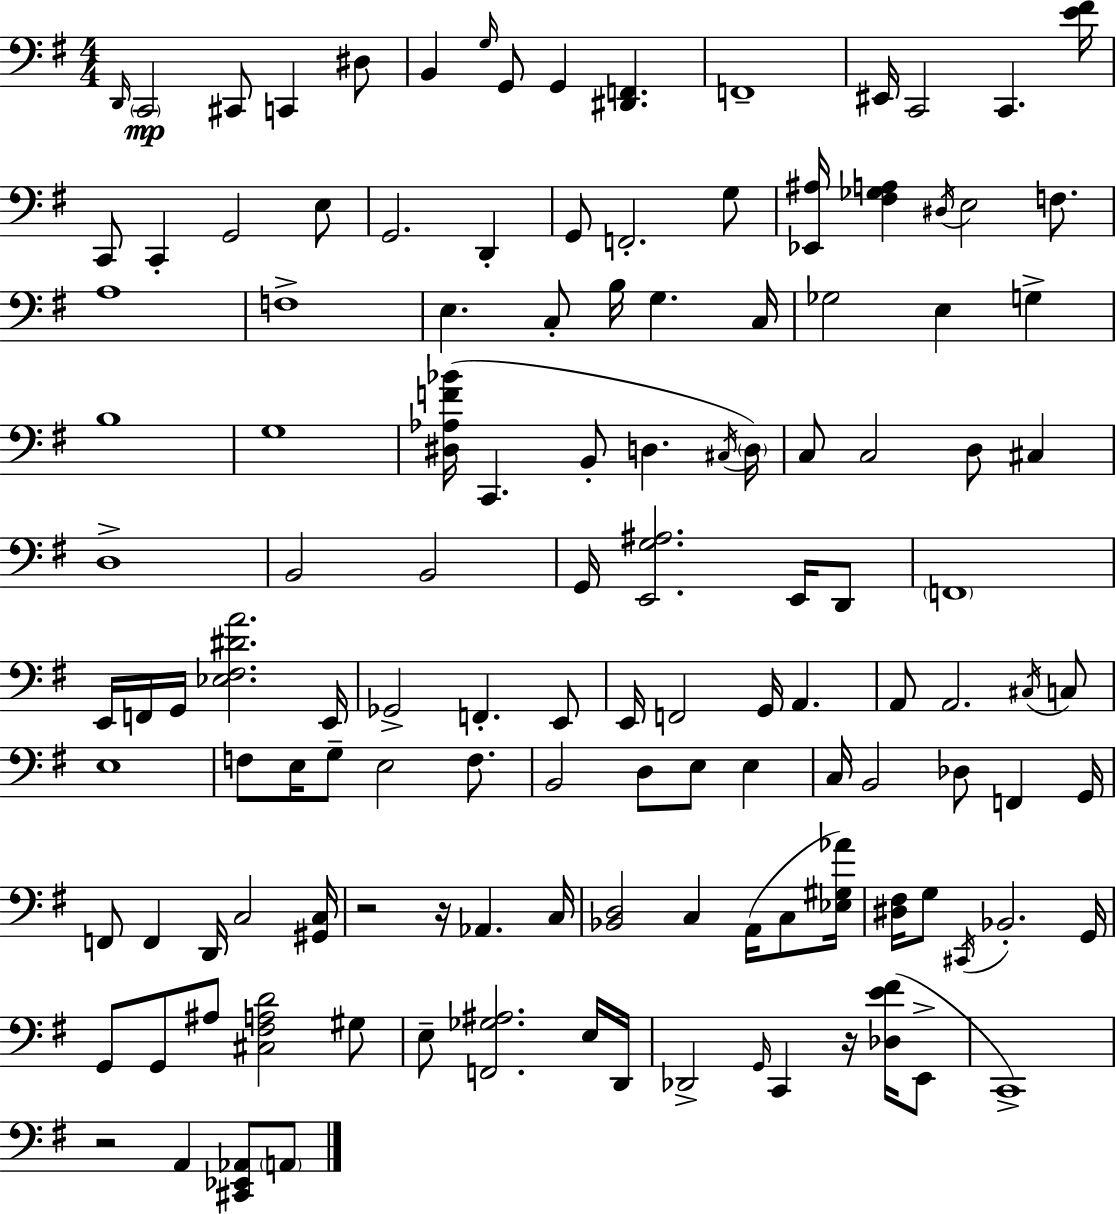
{
  \clef bass
  \numericTimeSignature
  \time 4/4
  \key e \minor
  \grace { d,16 }\mp \parenthesize c,2 cis,8 c,4 dis8 | b,4 \grace { g16 } g,8 g,4 <dis, f,>4. | f,1-- | eis,16 c,2 c,4. <e' fis'>16 | \break c,8 c,4-. g,2 e8 | g,2. d,4-. | g,8 f,2.-. g8 | <ees, ais>16 <fis ges a>4 \acciaccatura { dis16 } e2 f8. | \break a1 | f1-> | e4. c8-. b16 g4. c16 | ges2 e4 g4-> | \break b1 | g1 | <dis aes f' bes'>16( c,4. b,8-. d4. \acciaccatura { cis16 } \parenthesize d16) | c8 c2 d8 cis4 | \break d1-> | b,2 b,2 | g,16 <e, g ais>2. e,16 d,8 | \parenthesize f,1 | \break e,16 f,16 g,16 <ees fis dis' a'>2. e,16 | ges,2-> f,4.-. e,8 | e,16 f,2 g,16 a,4. | a,8 a,2. \acciaccatura { cis16 } c8 | \break e1 | f8 e16 g8-- e2 f8. | b,2 d8 e8 e4 | c16 b,2 des8 f,4 g,16 | \break f,8 f,4 d,16 c2 <gis, c>16 | r2 r16 aes,4. c16 | <bes, d>2 c4 a,16( c8 <ees gis aes'>16) | <dis fis>16 g8 \acciaccatura { cis,16 } bes,2.-. g,16 | \break g,8 g,8 ais8 <cis fis a d'>2 gis8 | e8-- <f, ges ais>2. e16 d,16 | des,2-> \grace { g,16 } c,4 r16 <des e' fis'>16( e,8-> | c,1->) | \break r2 a,4 <cis, ees, aes,>8 \parenthesize a,8 | \bar "|."
}